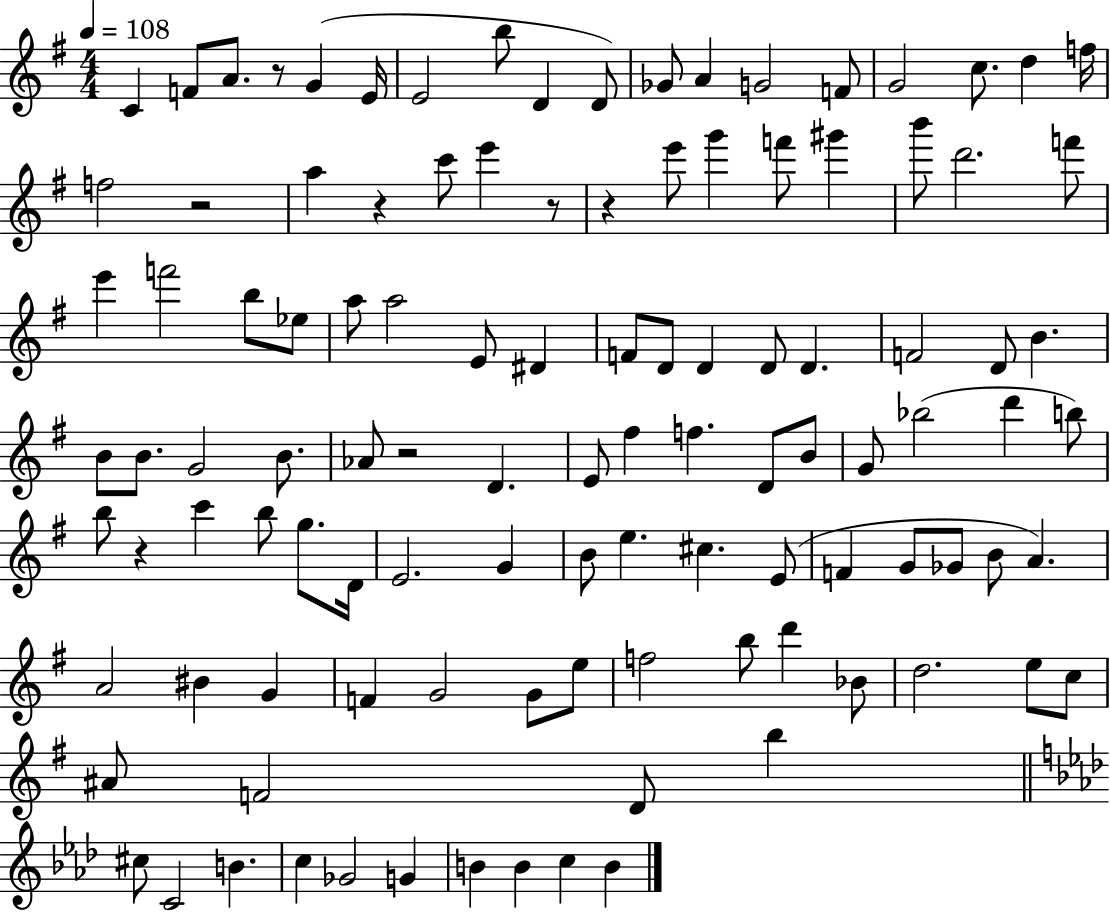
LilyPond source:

{
  \clef treble
  \numericTimeSignature
  \time 4/4
  \key g \major
  \tempo 4 = 108
  c'4 f'8 a'8. r8 g'4( e'16 | e'2 b''8 d'4 d'8) | ges'8 a'4 g'2 f'8 | g'2 c''8. d''4 f''16 | \break f''2 r2 | a''4 r4 c'''8 e'''4 r8 | r4 e'''8 g'''4 f'''8 gis'''4 | b'''8 d'''2. f'''8 | \break e'''4 f'''2 b''8 ees''8 | a''8 a''2 e'8 dis'4 | f'8 d'8 d'4 d'8 d'4. | f'2 d'8 b'4. | \break b'8 b'8. g'2 b'8. | aes'8 r2 d'4. | e'8 fis''4 f''4. d'8 b'8 | g'8 bes''2( d'''4 b''8) | \break b''8 r4 c'''4 b''8 g''8. d'16 | e'2. g'4 | b'8 e''4. cis''4. e'8( | f'4 g'8 ges'8 b'8 a'4.) | \break a'2 bis'4 g'4 | f'4 g'2 g'8 e''8 | f''2 b''8 d'''4 bes'8 | d''2. e''8 c''8 | \break ais'8 f'2 d'8 b''4 | \bar "||" \break \key f \minor cis''8 c'2 b'4. | c''4 ges'2 g'4 | b'4 b'4 c''4 b'4 | \bar "|."
}